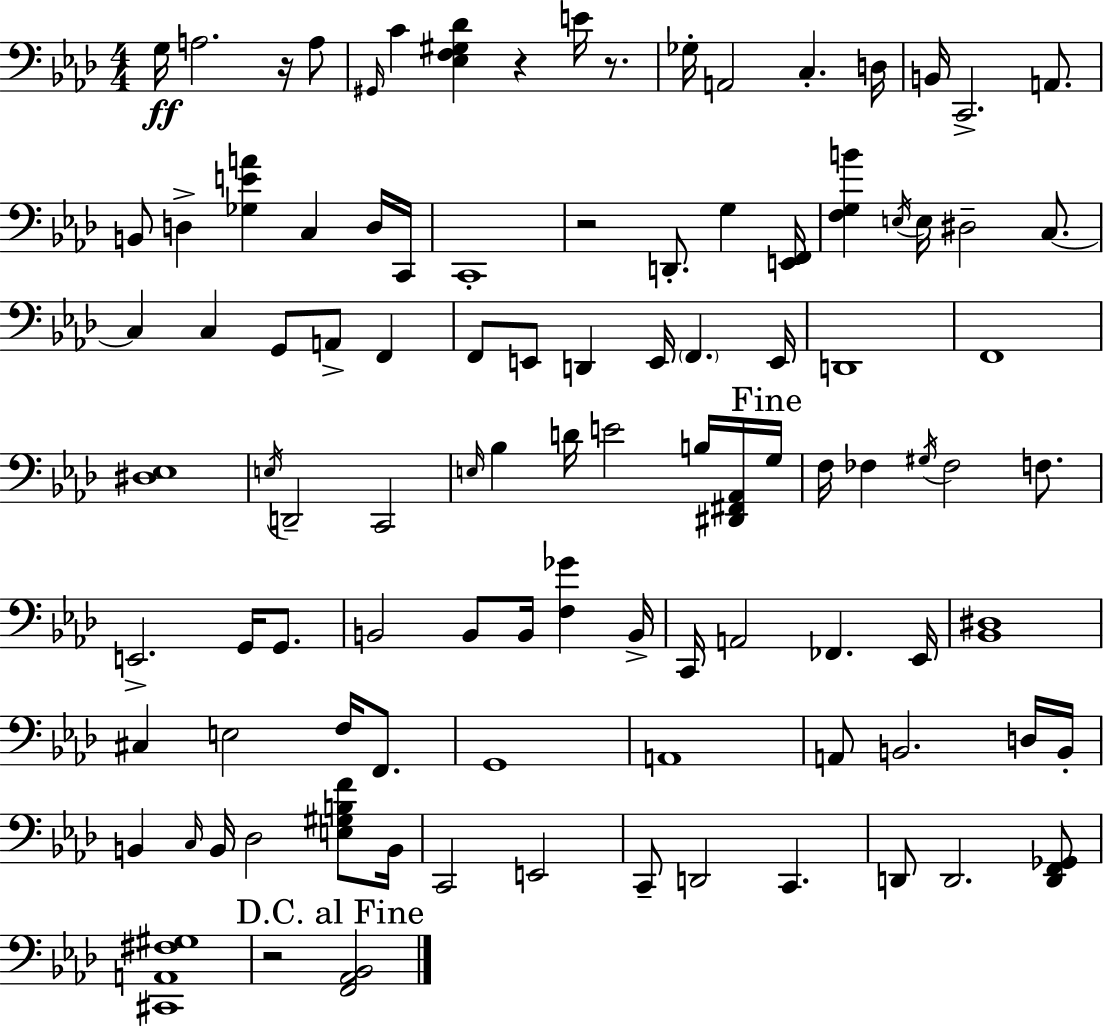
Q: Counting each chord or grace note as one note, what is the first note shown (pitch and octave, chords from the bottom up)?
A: G3